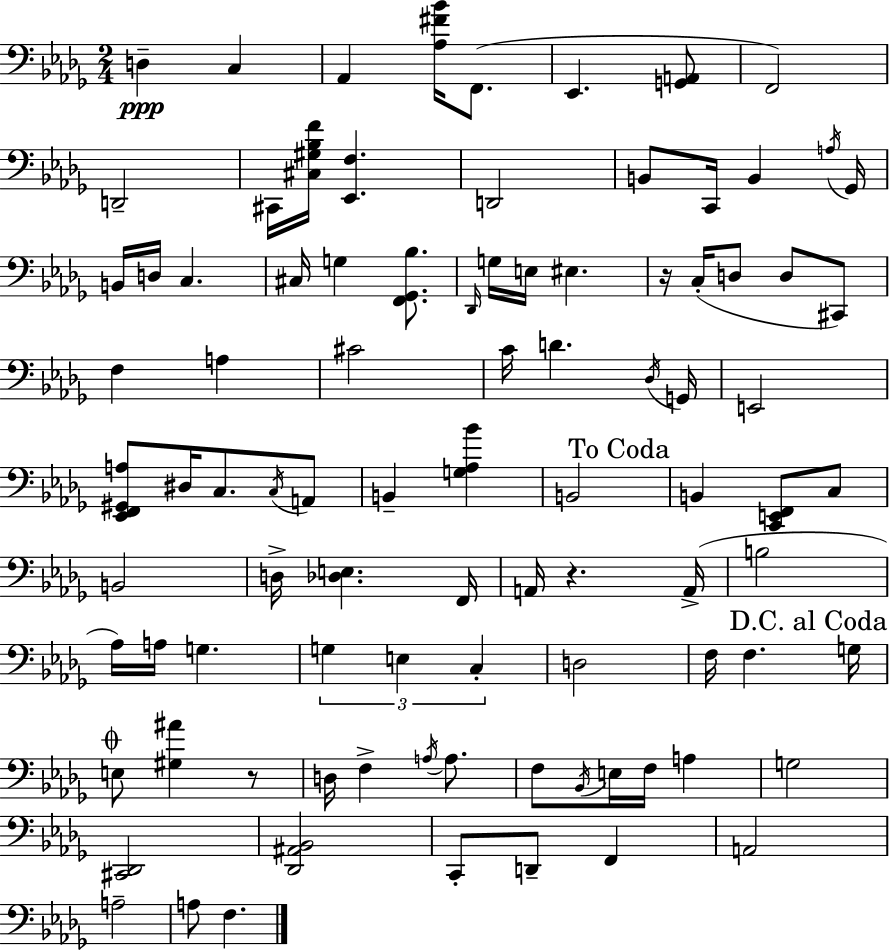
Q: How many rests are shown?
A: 3